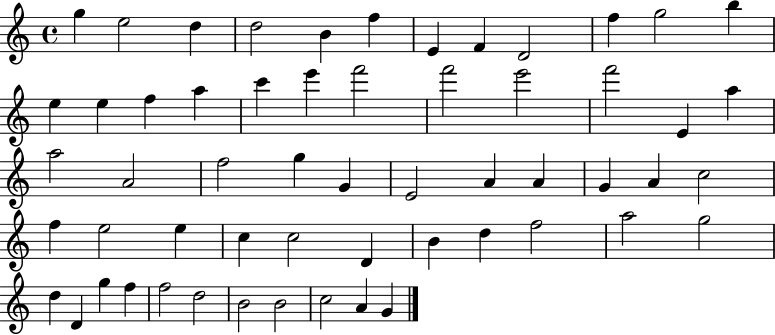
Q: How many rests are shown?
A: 0